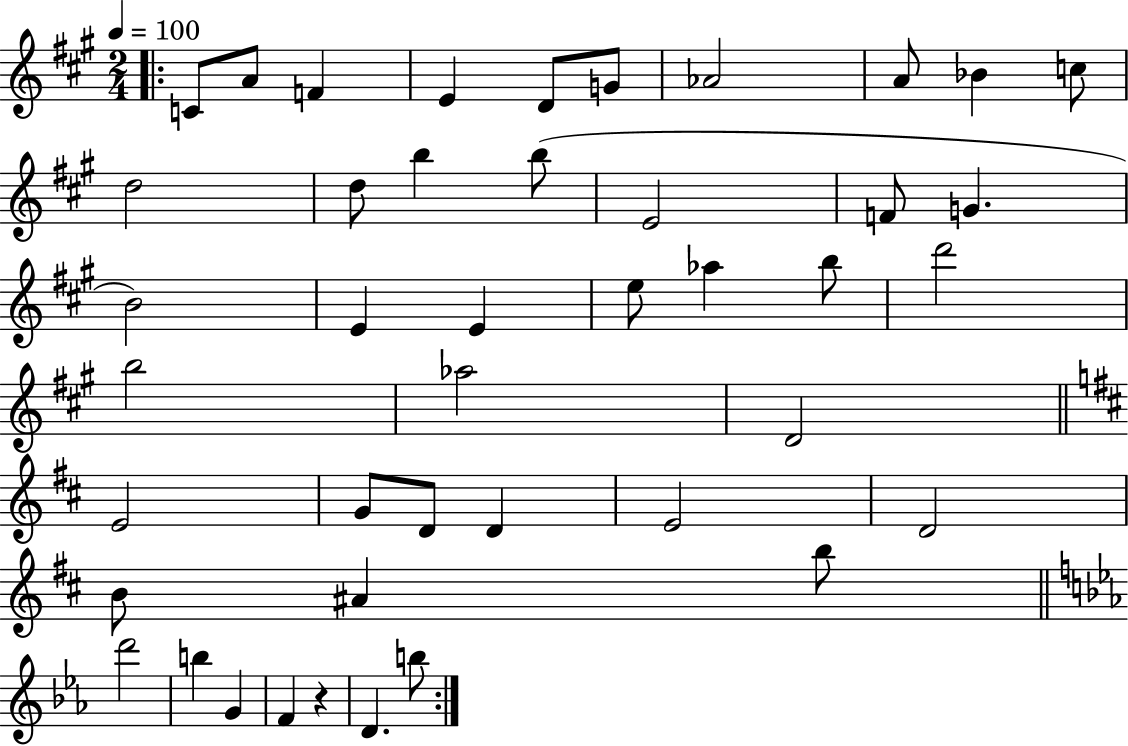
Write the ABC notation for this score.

X:1
T:
M:2/4
L:1/8
Q:1/4=100
K:A
|: =C A =F2 | E2 D =G | _A4 | A _B2 =c |
d4 | d b2 (b | E4 | =F =G3 |
B4) | E2 E2 | e _a2 b | d'4 |
b4 | _a4 | D4 ||
K:D
E4 | G D D2 | E4 | D4 |
B ^A2 b ||
K:Cm
d'4 | =b2 G2 | F2 z2 | D3 =b :|